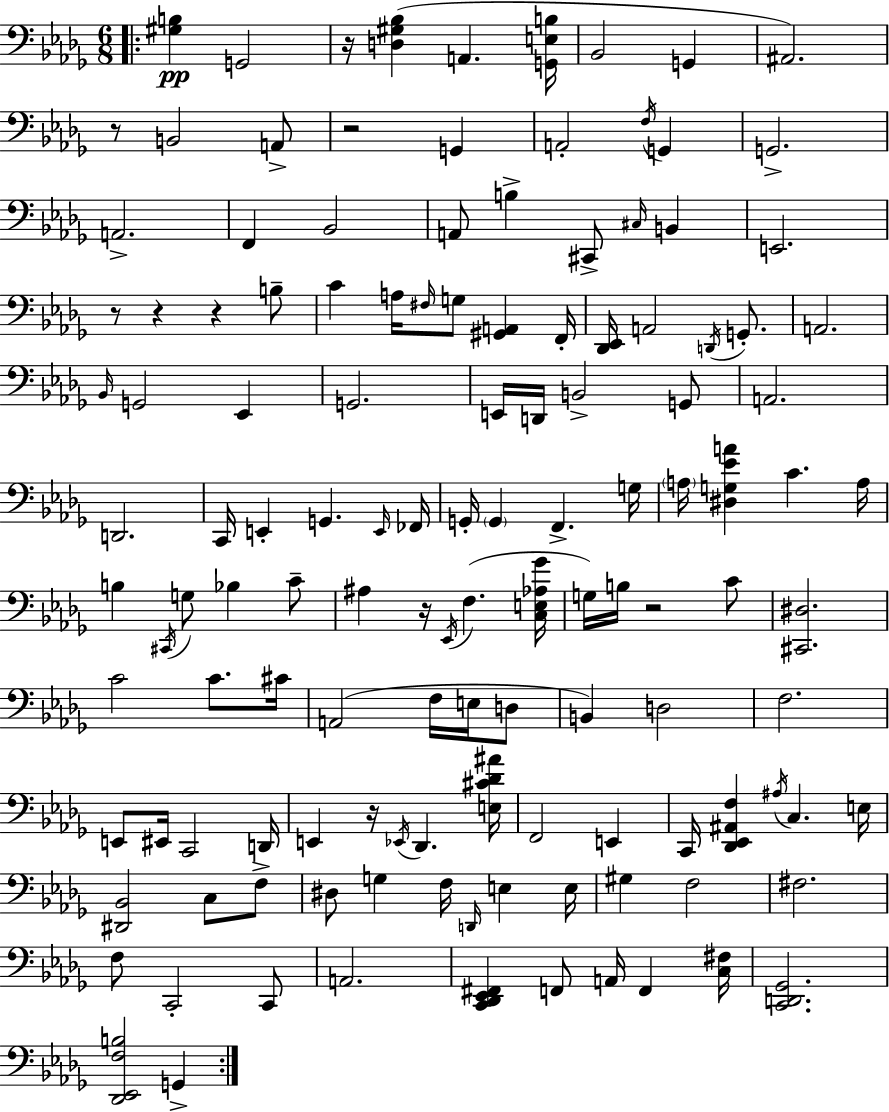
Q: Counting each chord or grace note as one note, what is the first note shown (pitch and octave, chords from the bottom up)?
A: [G#3,B3]